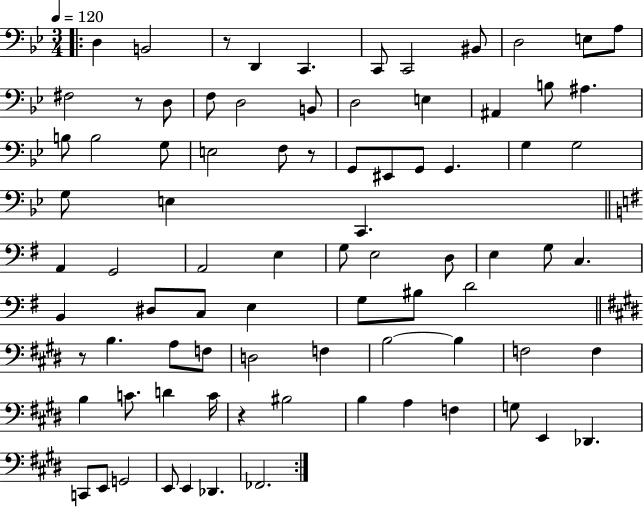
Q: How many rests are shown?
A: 5